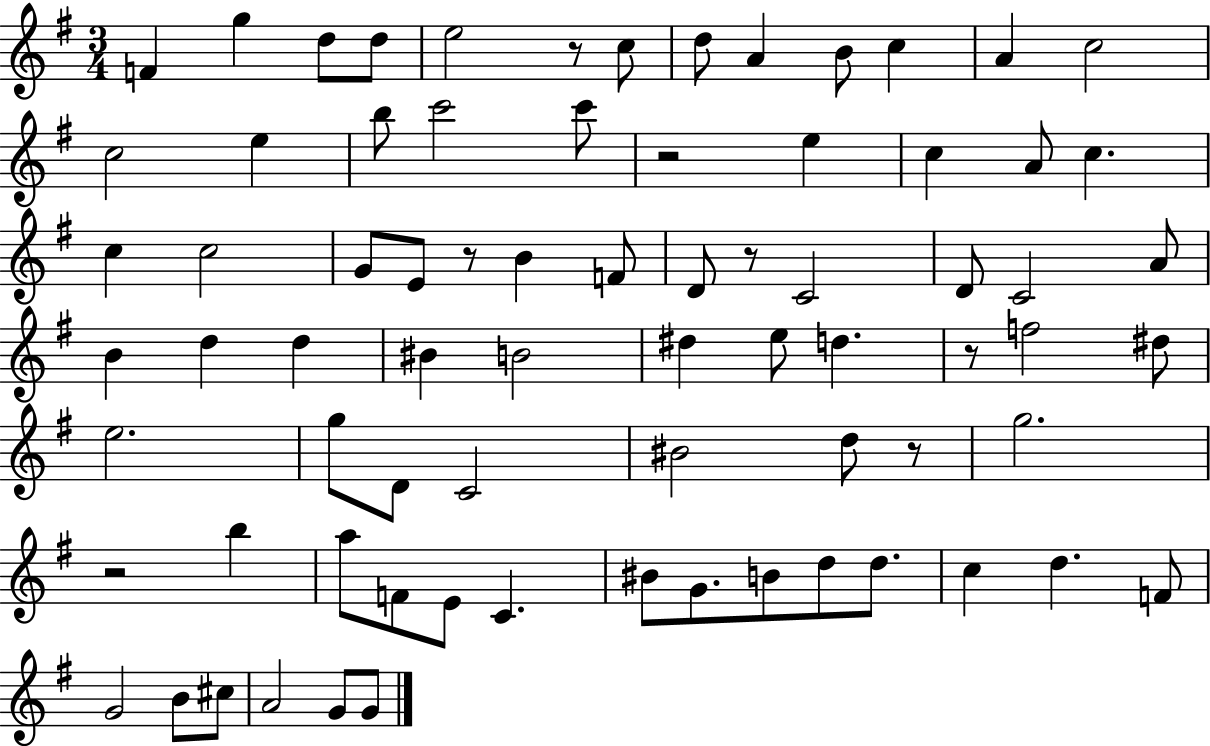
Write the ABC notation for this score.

X:1
T:
M:3/4
L:1/8
K:G
=F2 g2 d d | e4 z c | d A2 B c2 | A2 c4 |
c4 e2 | b c'4 c' | z4 e2 | c2 A c3 |
c2 c4 | G E z B2 =F | D z C4 | D C4 A |
B2 d2 d2 | ^B2 =B4 | ^d2 e =d3 | z =f4 ^d |
e6 | g D C4 | ^B4 d z | g6 |
z4 b2 | a =F E C3 | ^B G3/2 =B d d3/2 | c2 d3 =F |
G4 B ^c | A4 G G |]